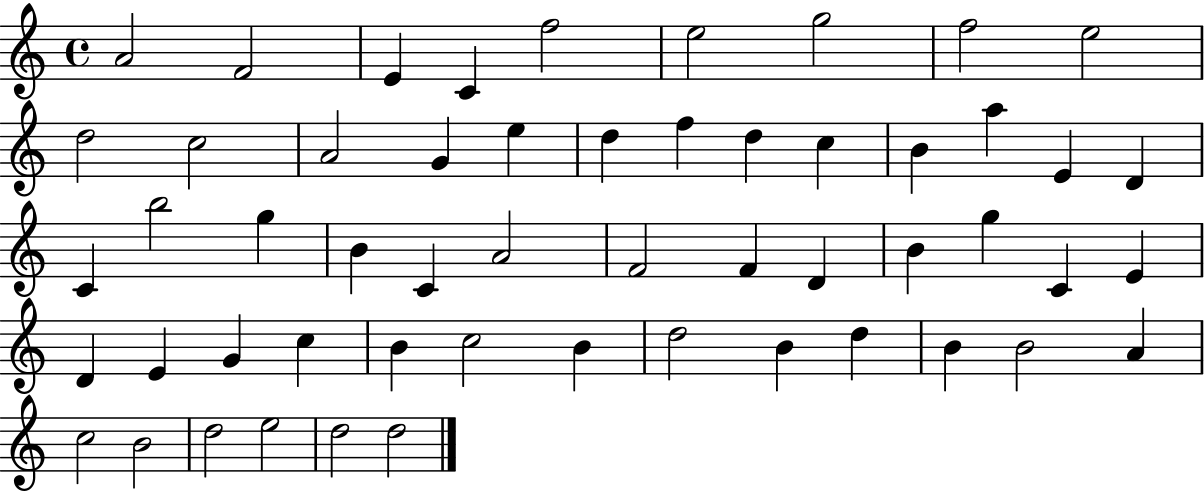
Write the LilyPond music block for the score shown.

{
  \clef treble
  \time 4/4
  \defaultTimeSignature
  \key c \major
  a'2 f'2 | e'4 c'4 f''2 | e''2 g''2 | f''2 e''2 | \break d''2 c''2 | a'2 g'4 e''4 | d''4 f''4 d''4 c''4 | b'4 a''4 e'4 d'4 | \break c'4 b''2 g''4 | b'4 c'4 a'2 | f'2 f'4 d'4 | b'4 g''4 c'4 e'4 | \break d'4 e'4 g'4 c''4 | b'4 c''2 b'4 | d''2 b'4 d''4 | b'4 b'2 a'4 | \break c''2 b'2 | d''2 e''2 | d''2 d''2 | \bar "|."
}